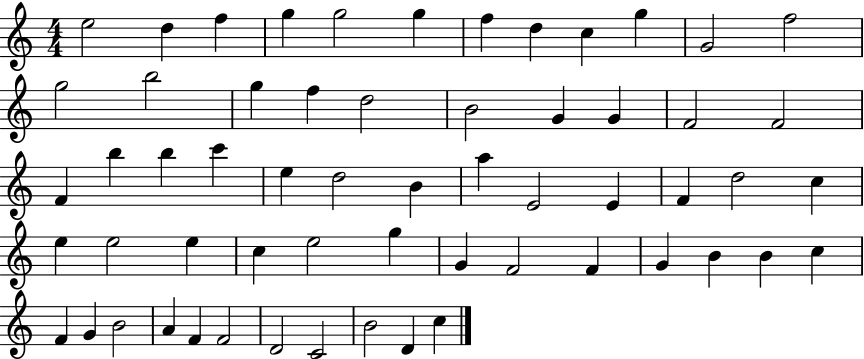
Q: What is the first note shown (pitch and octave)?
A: E5